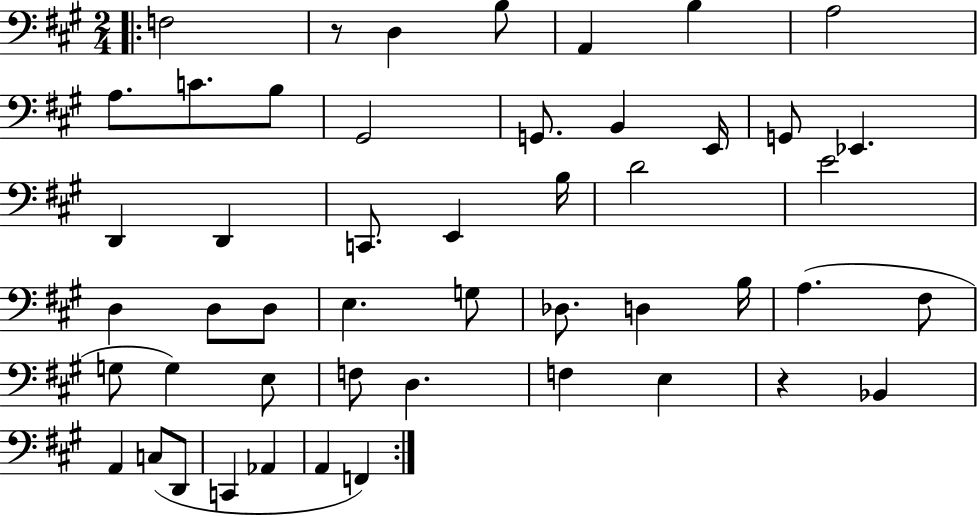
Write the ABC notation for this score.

X:1
T:
M:2/4
L:1/8
K:A clef=bass
|: =F,4 | z D,2 B, | A,,2 B,2 | A,4 |
A,3/2 =C3/2 B, | G,,4 | =G,,3/2 B,,2 E,,/2 | =G,, _E,,3 |
D,,2 D,,2 | =C,,3/2 E,,2 B,/2 | D4 | E4 |
D,2 D, D, | E,3 =G, | _D,3/2 =D,2 B,/2 | (A,3 F, |
=G, =G,2) E, | =F, D,3 | =F,2 E,2 | z2 _B,,2 |
A,,2 (=C, D,, | =C,,2 _A,,2 | A,,2 =F,,2) :|